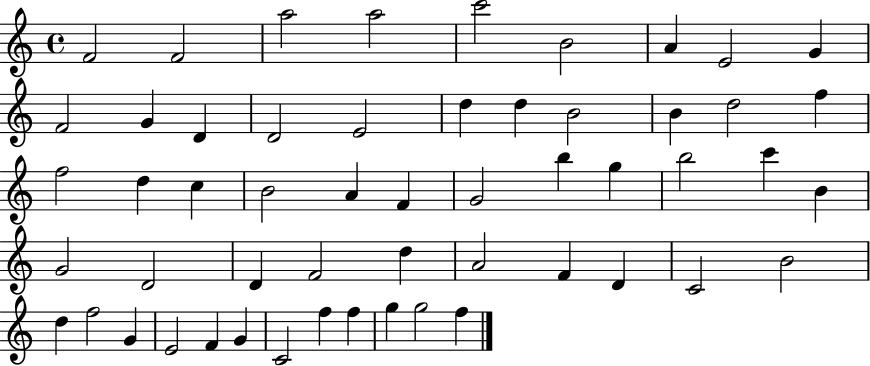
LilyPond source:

{
  \clef treble
  \time 4/4
  \defaultTimeSignature
  \key c \major
  f'2 f'2 | a''2 a''2 | c'''2 b'2 | a'4 e'2 g'4 | \break f'2 g'4 d'4 | d'2 e'2 | d''4 d''4 b'2 | b'4 d''2 f''4 | \break f''2 d''4 c''4 | b'2 a'4 f'4 | g'2 b''4 g''4 | b''2 c'''4 b'4 | \break g'2 d'2 | d'4 f'2 d''4 | a'2 f'4 d'4 | c'2 b'2 | \break d''4 f''2 g'4 | e'2 f'4 g'4 | c'2 f''4 f''4 | g''4 g''2 f''4 | \break \bar "|."
}